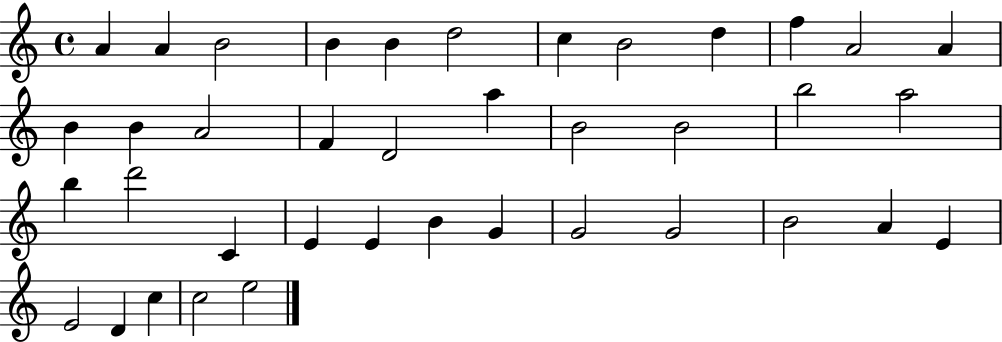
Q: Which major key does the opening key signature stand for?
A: C major